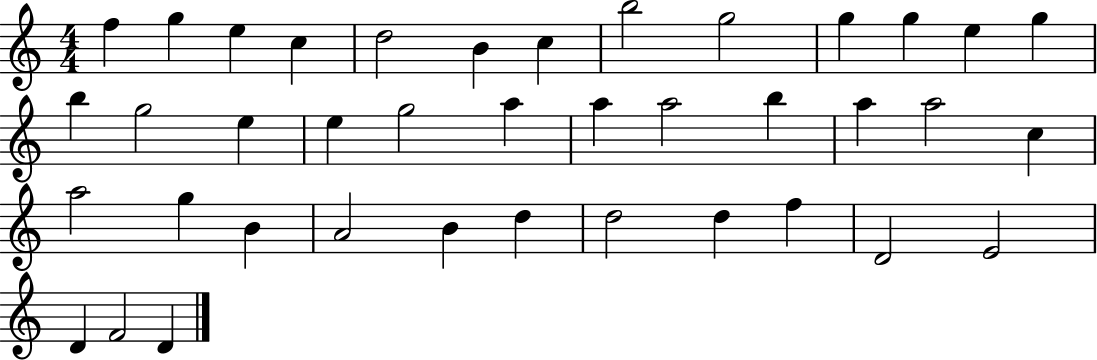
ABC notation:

X:1
T:
M:4/4
L:1/8
K:C
f2 g2 e2 c2 | d4 B2 c2 | b4 g4 | g2 g2 e2 g2 |
b2 g4 e2 | e2 g4 a2 | a2 a4 b2 | a2 a4 c2 |
a4 g2 B2 | A4 B2 d2 | d4 d2 f2 | D4 E4 |
D2 F4 D2 |]